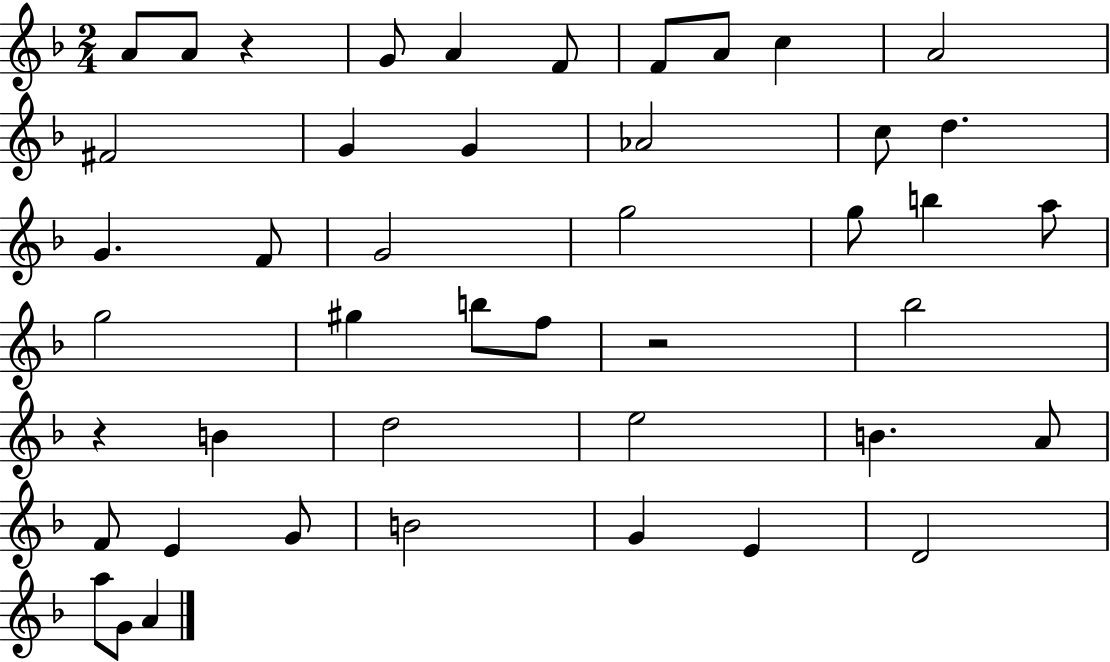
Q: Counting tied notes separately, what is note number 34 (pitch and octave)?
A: E4